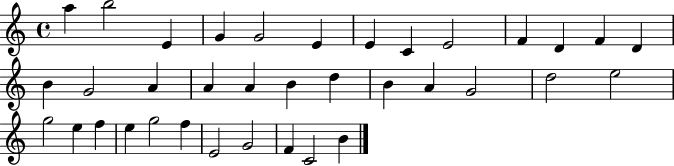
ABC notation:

X:1
T:
M:C
L:1/8
K:C
a2 b4 E2 | G2 G4 E2 | E2 C2 E4 | F2 D2 F2 D2 |
B2 G4 A2 | A2 A2 B2 d2 | B2 A2 G4 | d4 e4 |
g4 e2 f2 | e2 g4 f2 | E4 G4 | F2 C4 B2 |]